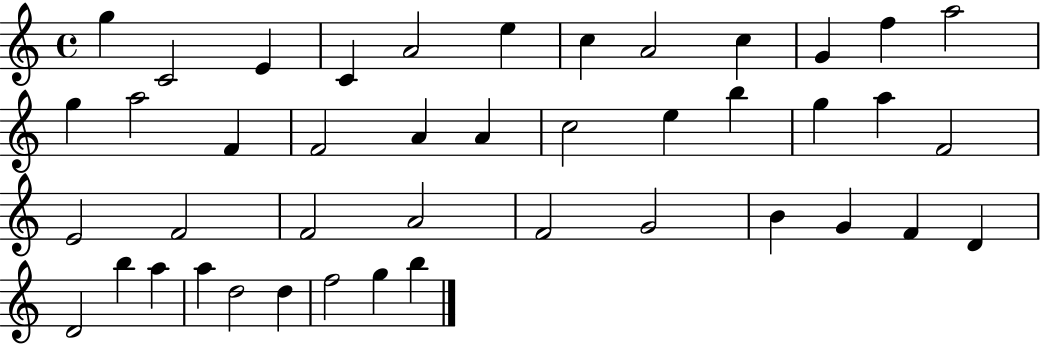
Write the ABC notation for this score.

X:1
T:
M:C
L:1/8
K:C
g2 C4 E2 | C2 A4 e2 | c2 A4 c2 | G2 f2 a4 |
g2 a4 F2 | F4 A2 A2 | c4 e2 b2 | g2 a2 F4 |
E4 F4 | F4 A4 | F4 G4 | B2 G2 F2 D2 |
D4 b2 a2 | a2 d4 d2 | f4 g2 b2 |]